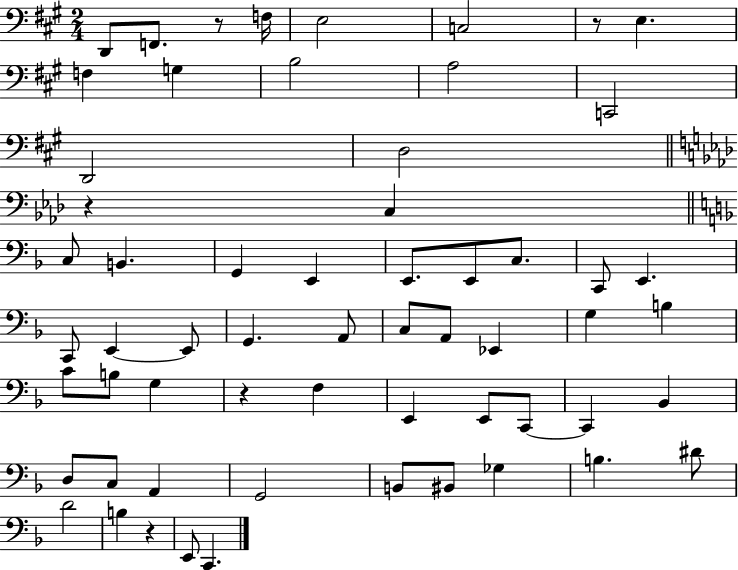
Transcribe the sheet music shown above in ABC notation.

X:1
T:
M:2/4
L:1/8
K:A clef=bass
D,, =F,,3/2 z =F,/2 | E,4 | =C,4 | z E,3 |
=F,2 =G,2 | B,4 | A,4 | =C,,4 |
D,,4 | D,4 ||
K:Ab clef=bass
z2 C,2 ||
K:Dm clef=bass
C, =B,,3 | G,,2 E,,2 | E,,3/2 E,, C,3/2 | C,, E,,3 |
C,, E,,2- E,, | G,,3 A,, | C, A,, _E,,2 | G,2 =B,2 |
C =B, G,2 | z2 F,2 | E,,2 E,, C,,- | C,,2 B,,2 |
D, C, A,,2 | G,,4 | =B,, ^B,, _G,2 | =B,3 ^D |
D4 | =B,2 z2 | E,, C,,3 |]